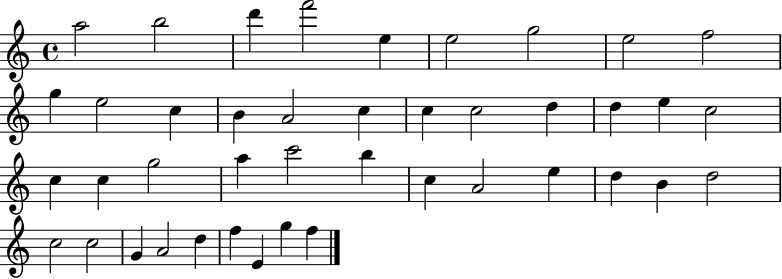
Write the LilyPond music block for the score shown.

{
  \clef treble
  \time 4/4
  \defaultTimeSignature
  \key c \major
  a''2 b''2 | d'''4 f'''2 e''4 | e''2 g''2 | e''2 f''2 | \break g''4 e''2 c''4 | b'4 a'2 c''4 | c''4 c''2 d''4 | d''4 e''4 c''2 | \break c''4 c''4 g''2 | a''4 c'''2 b''4 | c''4 a'2 e''4 | d''4 b'4 d''2 | \break c''2 c''2 | g'4 a'2 d''4 | f''4 e'4 g''4 f''4 | \bar "|."
}